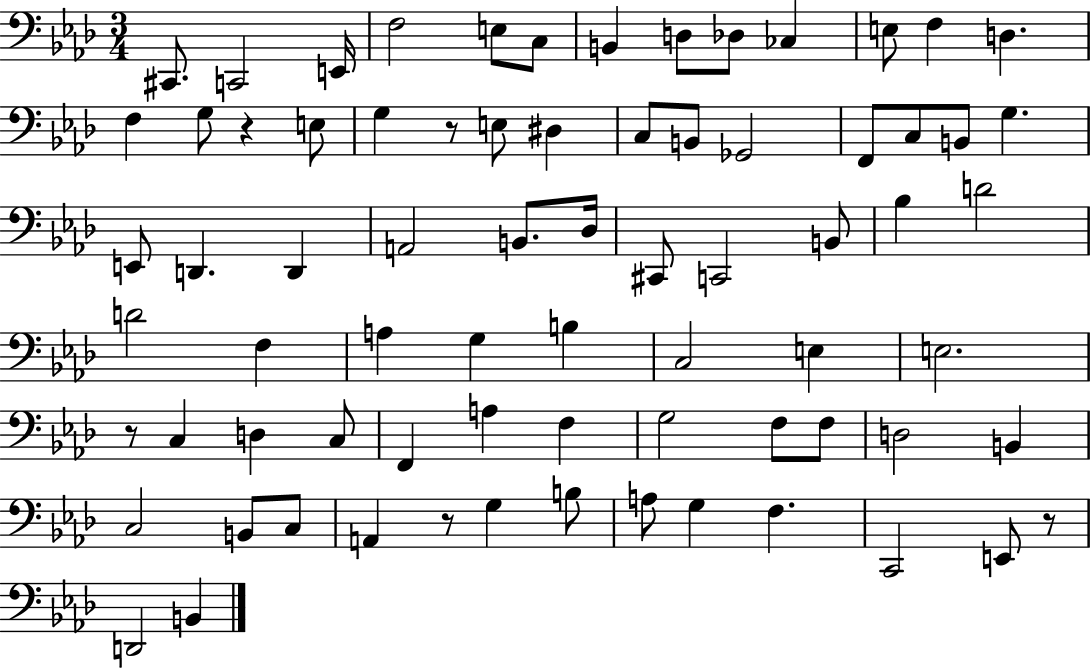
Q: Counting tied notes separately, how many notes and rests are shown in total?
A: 74